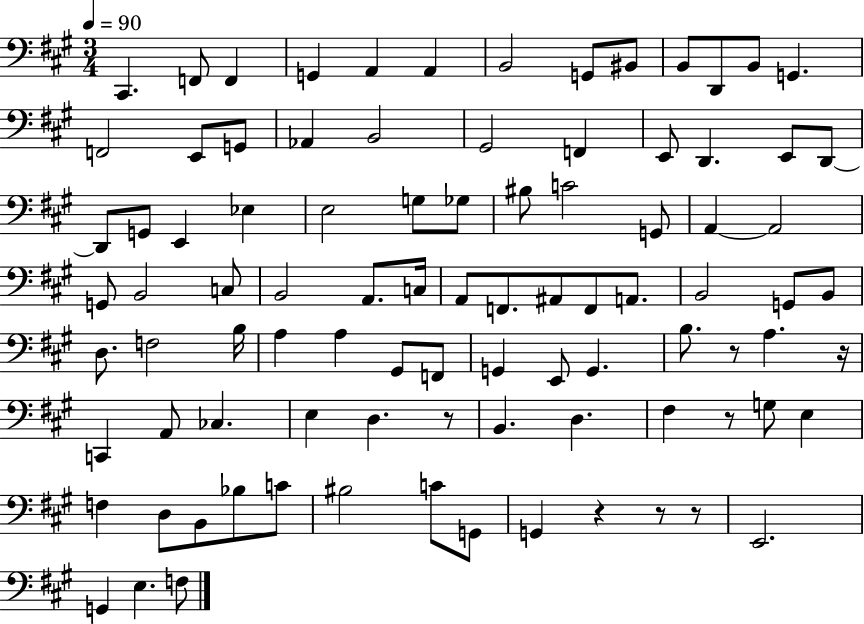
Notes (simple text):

C#2/q. F2/e F2/q G2/q A2/q A2/q B2/h G2/e B#2/e B2/e D2/e B2/e G2/q. F2/h E2/e G2/e Ab2/q B2/h G#2/h F2/q E2/e D2/q. E2/e D2/e D2/e G2/e E2/q Eb3/q E3/h G3/e Gb3/e B#3/e C4/h G2/e A2/q A2/h G2/e B2/h C3/e B2/h A2/e. C3/s A2/e F2/e. A#2/e F2/e A2/e. B2/h G2/e B2/e D3/e. F3/h B3/s A3/q A3/q G#2/e F2/e G2/q E2/e G2/q. B3/e. R/e A3/q. R/s C2/q A2/e Cb3/q. E3/q D3/q. R/e B2/q. D3/q. F#3/q R/e G3/e E3/q F3/q D3/e B2/e Bb3/e C4/e B#3/h C4/e G2/e G2/q R/q R/e R/e E2/h. G2/q E3/q. F3/e